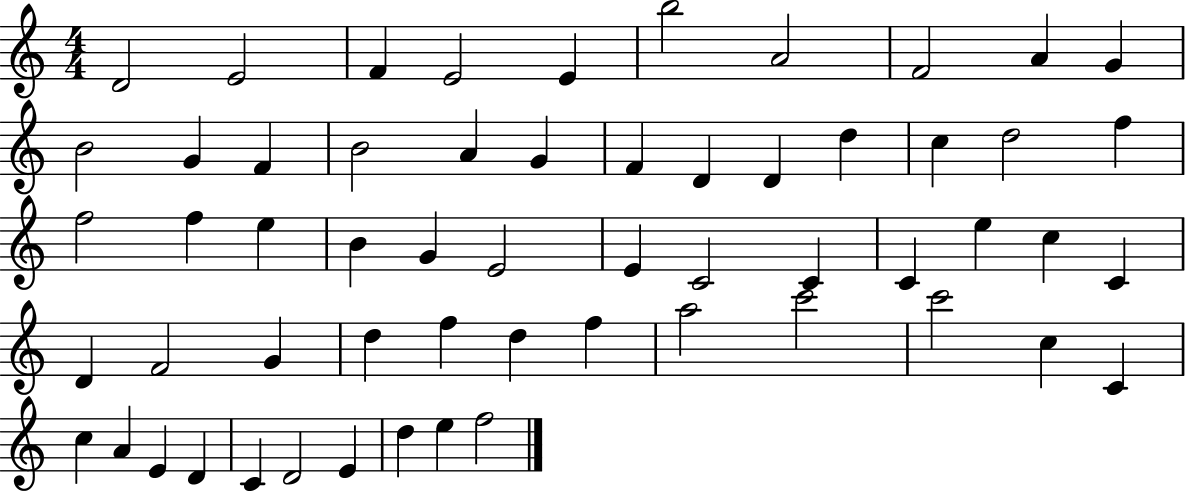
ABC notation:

X:1
T:
M:4/4
L:1/8
K:C
D4 E4 | F2 E4 E2 | b4 A4 | F4 A2 G2 |
B4 G2 F2 | B4 A2 G2 | F2 D2 D2 d2 | c2 d4 f2 |
f4 f2 e2 | B2 G2 E4 | E2 C4 C2 | C2 e2 c2 C2 |
D2 F4 G2 | d2 f2 d2 f2 | a4 c'4 | c'4 c2 C2 |
c2 A2 E2 D2 | C2 D4 E2 | d2 e2 f4 |]